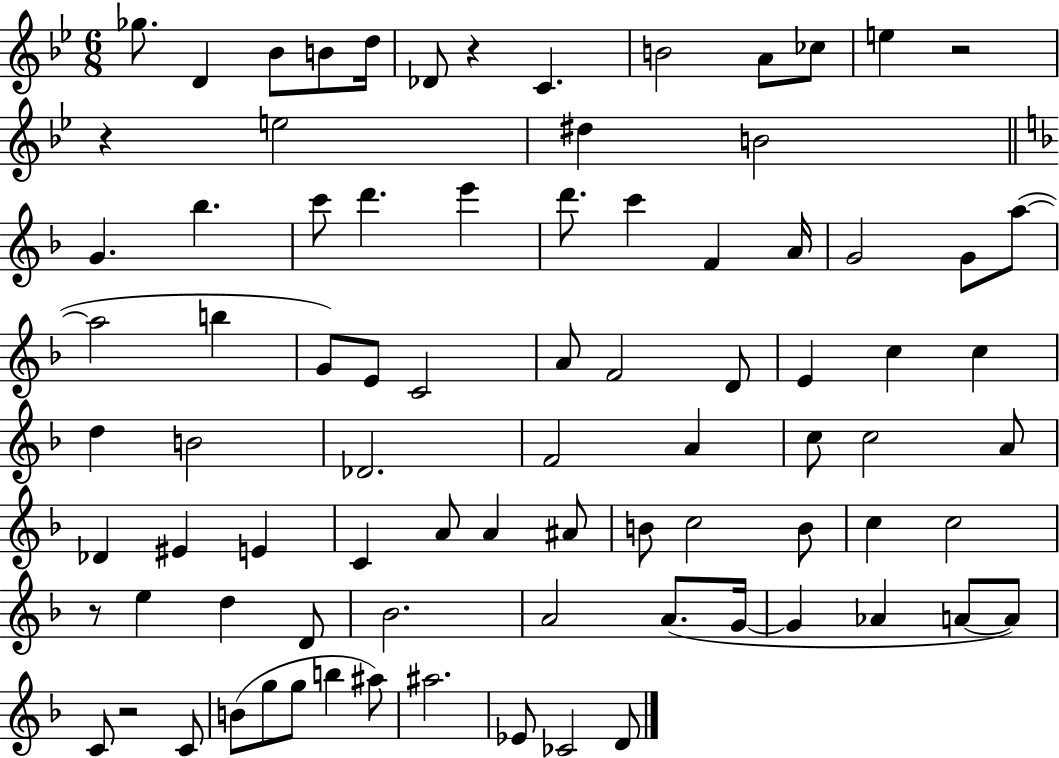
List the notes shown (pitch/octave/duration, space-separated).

Gb5/e. D4/q Bb4/e B4/e D5/s Db4/e R/q C4/q. B4/h A4/e Cb5/e E5/q R/h R/q E5/h D#5/q B4/h G4/q. Bb5/q. C6/e D6/q. E6/q D6/e. C6/q F4/q A4/s G4/h G4/e A5/e A5/h B5/q G4/e E4/e C4/h A4/e F4/h D4/e E4/q C5/q C5/q D5/q B4/h Db4/h. F4/h A4/q C5/e C5/h A4/e Db4/q E#4/q E4/q C4/q A4/e A4/q A#4/e B4/e C5/h B4/e C5/q C5/h R/e E5/q D5/q D4/e Bb4/h. A4/h A4/e. G4/s G4/q Ab4/q A4/e A4/e C4/e R/h C4/e B4/e G5/e G5/e B5/q A#5/e A#5/h. Eb4/e Cb4/h D4/e